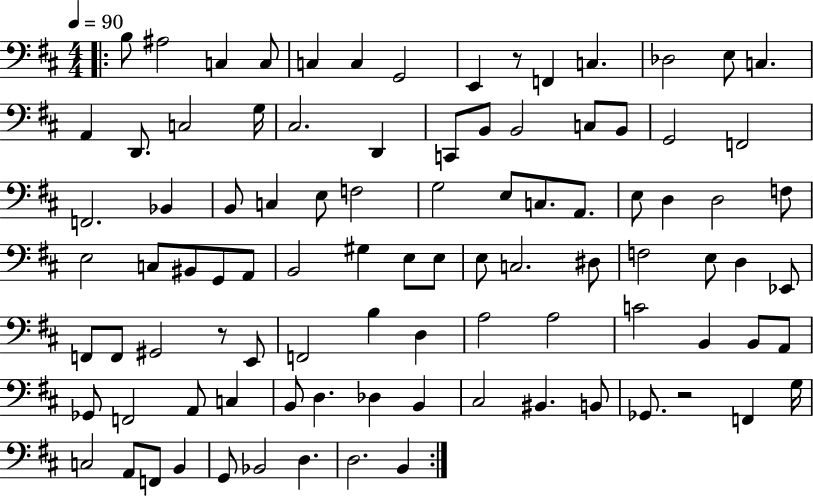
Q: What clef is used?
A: bass